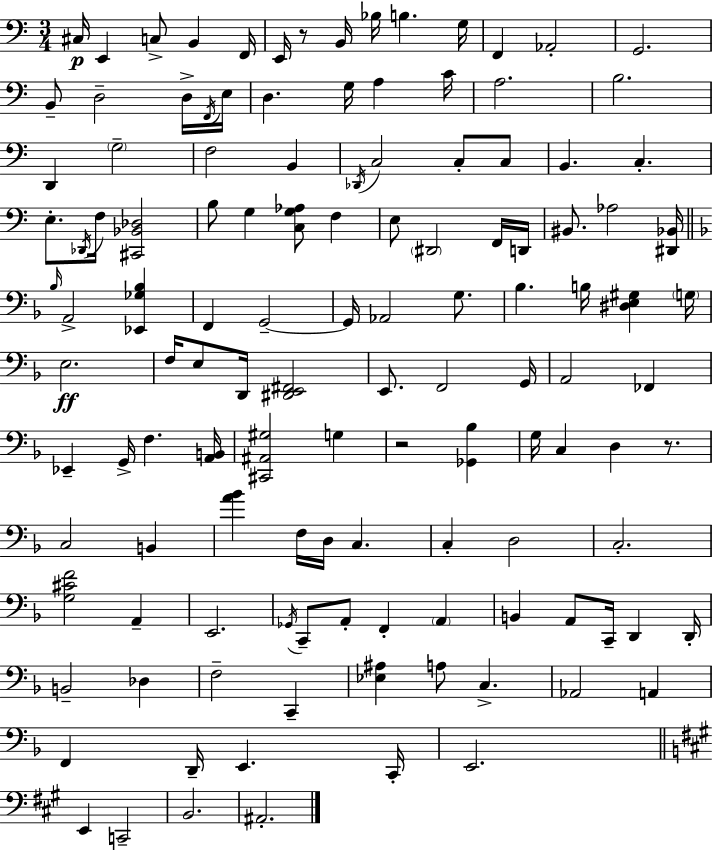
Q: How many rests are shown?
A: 3